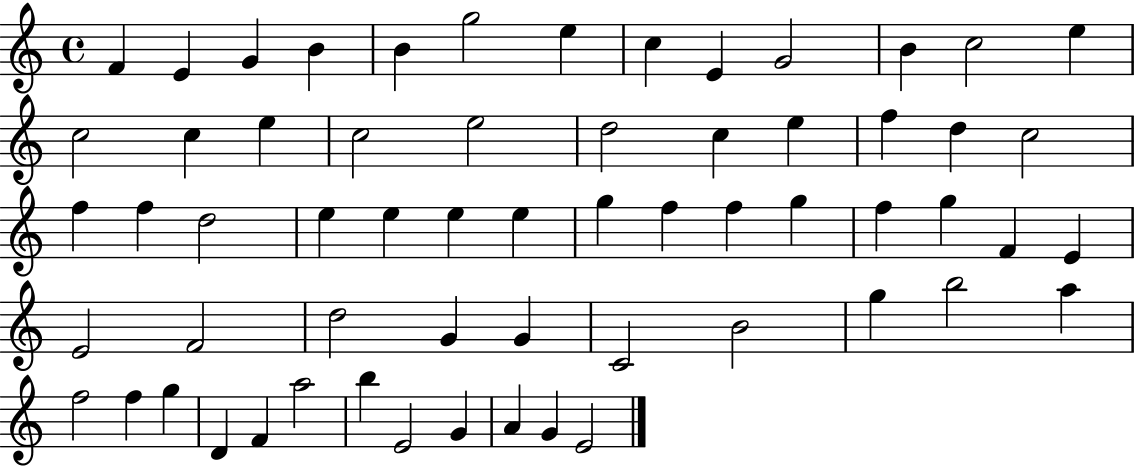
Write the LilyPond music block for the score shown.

{
  \clef treble
  \time 4/4
  \defaultTimeSignature
  \key c \major
  f'4 e'4 g'4 b'4 | b'4 g''2 e''4 | c''4 e'4 g'2 | b'4 c''2 e''4 | \break c''2 c''4 e''4 | c''2 e''2 | d''2 c''4 e''4 | f''4 d''4 c''2 | \break f''4 f''4 d''2 | e''4 e''4 e''4 e''4 | g''4 f''4 f''4 g''4 | f''4 g''4 f'4 e'4 | \break e'2 f'2 | d''2 g'4 g'4 | c'2 b'2 | g''4 b''2 a''4 | \break f''2 f''4 g''4 | d'4 f'4 a''2 | b''4 e'2 g'4 | a'4 g'4 e'2 | \break \bar "|."
}